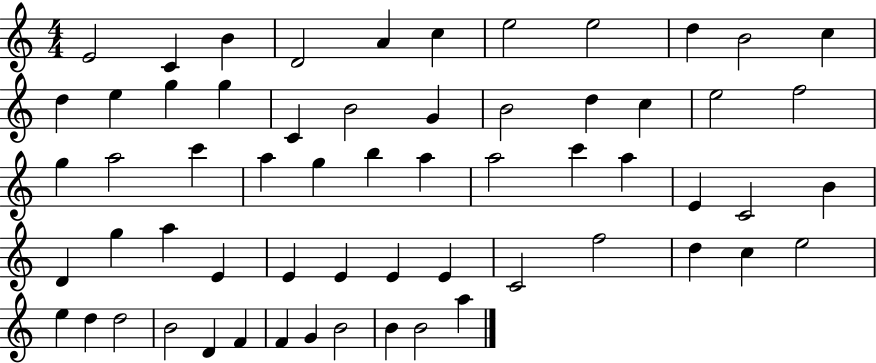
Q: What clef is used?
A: treble